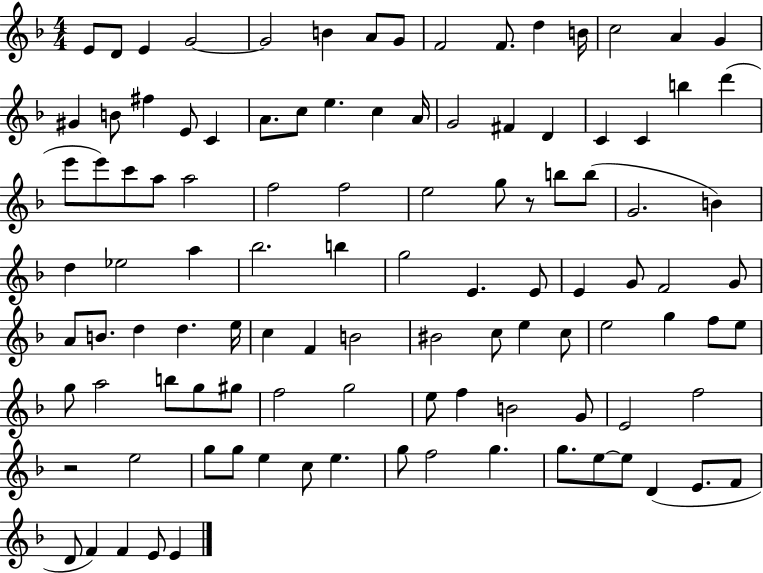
X:1
T:
M:4/4
L:1/8
K:F
E D E2 G4- | G4 =B2 A G | F4 F3/2 d2 =B/2 | c4 A2 G2 |
^G2 =B ^f2 E C2 | A3/2 c e3 c2 A/2 | G4 ^F2 D2 | C2 C2 =b2 (d'2 |
e' e') c' a a4 | f4 f4 | e4 g z =b (=b | G6 =B2) |
d2 _e4 a2 | b6 =b2 | g4 E3 E | E2 G F4 G |
A =B3/2 d2 d3 e/2 | c2 F2 =B4 | ^B4 c e2 c | e4 g2 f e |
g a4 =b g ^g | f4 g4 | e f2 =B4 G | E4 f4 |
z4 e4 | g g e2 c e3 | g f4 g3 | g3/2 e- e (D2 E3/2 F |
D F2) F2 E E2 |]